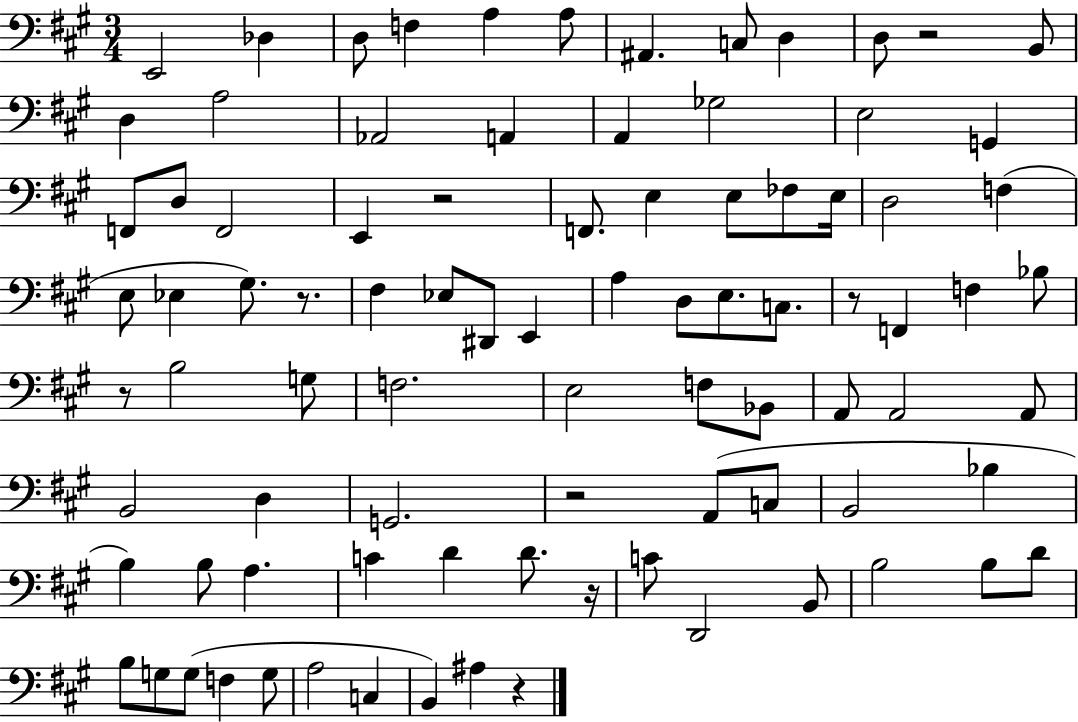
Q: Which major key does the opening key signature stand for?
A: A major